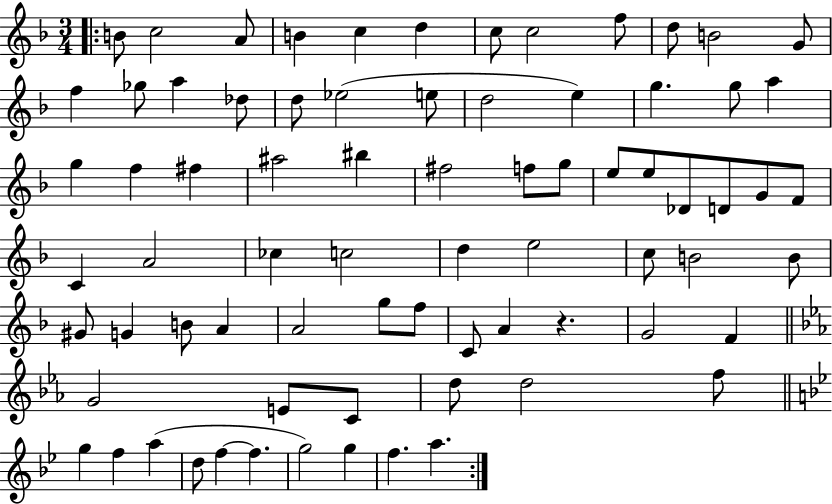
B4/e C5/h A4/e B4/q C5/q D5/q C5/e C5/h F5/e D5/e B4/h G4/e F5/q Gb5/e A5/q Db5/e D5/e Eb5/h E5/e D5/h E5/q G5/q. G5/e A5/q G5/q F5/q F#5/q A#5/h B#5/q F#5/h F5/e G5/e E5/e E5/e Db4/e D4/e G4/e F4/e C4/q A4/h Cb5/q C5/h D5/q E5/h C5/e B4/h B4/e G#4/e G4/q B4/e A4/q A4/h G5/e F5/e C4/e A4/q R/q. G4/h F4/q G4/h E4/e C4/e D5/e D5/h F5/e G5/q F5/q A5/q D5/e F5/q F5/q. G5/h G5/q F5/q. A5/q.